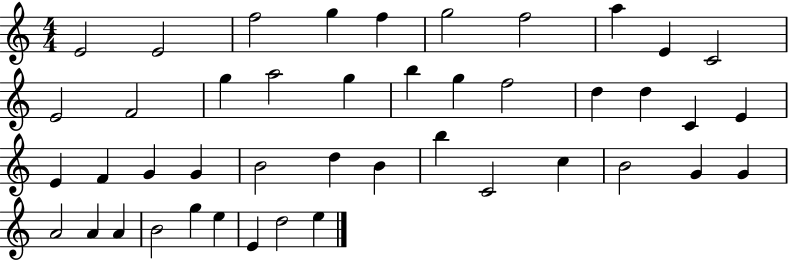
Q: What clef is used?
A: treble